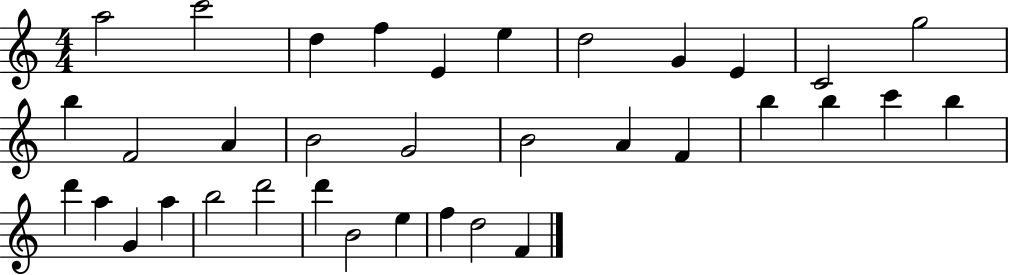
A5/h C6/h D5/q F5/q E4/q E5/q D5/h G4/q E4/q C4/h G5/h B5/q F4/h A4/q B4/h G4/h B4/h A4/q F4/q B5/q B5/q C6/q B5/q D6/q A5/q G4/q A5/q B5/h D6/h D6/q B4/h E5/q F5/q D5/h F4/q